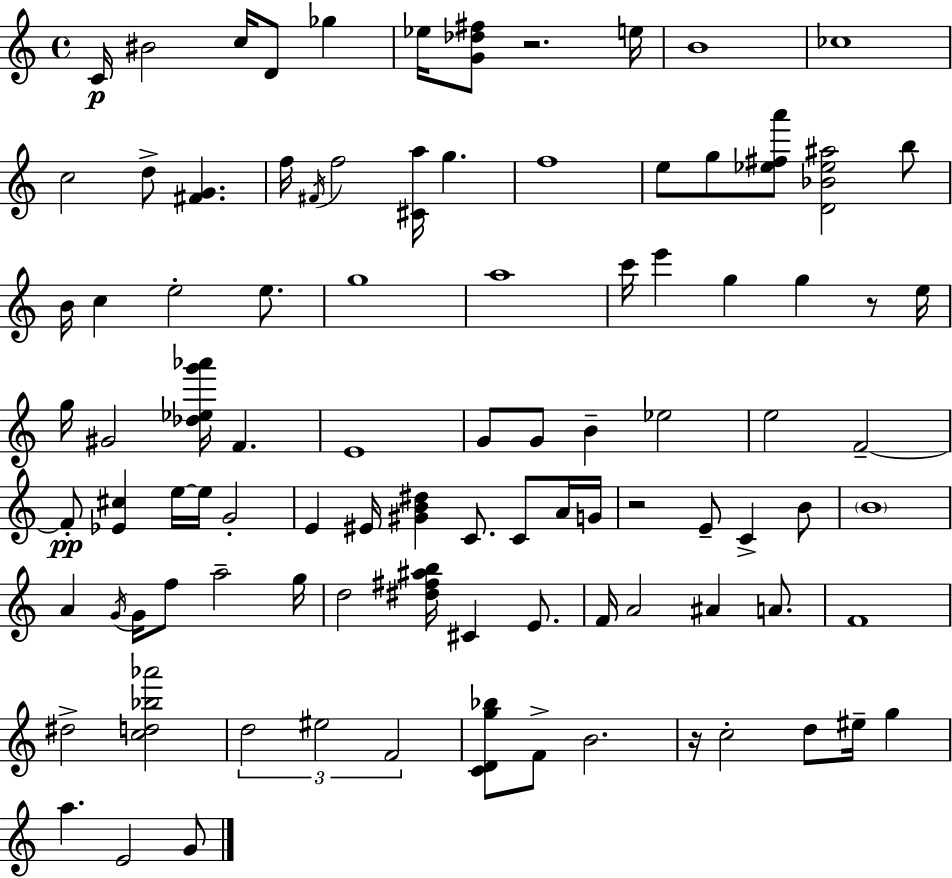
X:1
T:
M:C
L:1/8
K:Am
!p!C/2 ^B4 c/2 D _g2 | _e/2 [G_d^f] z6 =e/2 | B8 | _c8 |
c4 !accent!d [^FG]3 | f/2 {/^F/2} =f4 [^Ca]/2 g3 | f8 | e g [_e^fa'] [D_B_e^a]4 =b |
B/2 c2 .e4 e3/2 | g8 | a8 | c'/2 e'2 g2 g2 z e/2 |
g/2 ^G4 [_d_e=g'_a']/2 F3 | E8 | G G !tenuto!B2 _e4 | e4 !tenuto!F4- |
!pp!.F [_E^c]2 =e/2- =e/2 .G4 | E2 ^E/2 [^GB^d]2 C3/2 C A/2 =G/2 | z4 !tenuto!E !accent!C2 B | B8 |
A2 {/G/2} G/2 f !tenuto!a4 g/2 | d4 [^d^f^ab]/2 ^C2 E3/2 | F/2 A4 ^A2 =A3/2 | F8 |
!accent!^d4 [c=d_b_a']4 | (3d4 ^e4 F4 | [CDg_b] !accent!F =B6 | z/2 .c4 d !tenuto!^e/2 g2 |
a3 E4 G |]